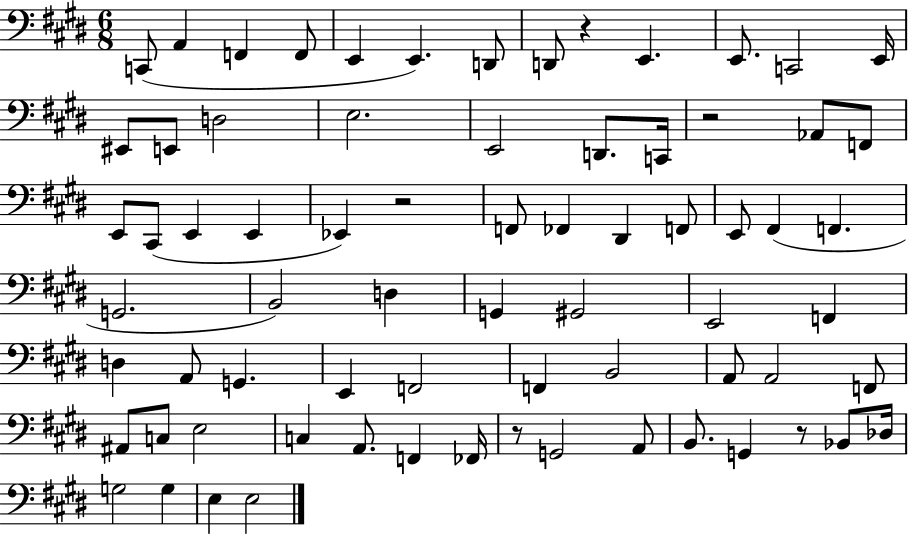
{
  \clef bass
  \numericTimeSignature
  \time 6/8
  \key e \major
  c,8( a,4 f,4 f,8 | e,4 e,4.) d,8 | d,8 r4 e,4. | e,8. c,2 e,16 | \break eis,8 e,8 d2 | e2. | e,2 d,8. c,16 | r2 aes,8 f,8 | \break e,8 cis,8( e,4 e,4 | ees,4) r2 | f,8 fes,4 dis,4 f,8 | e,8 fis,4( f,4. | \break g,2. | b,2) d4 | g,4 gis,2 | e,2 f,4 | \break d4 a,8 g,4. | e,4 f,2 | f,4 b,2 | a,8 a,2 f,8 | \break ais,8 c8 e2 | c4 a,8. f,4 fes,16 | r8 g,2 a,8 | b,8. g,4 r8 bes,8 des16 | \break g2 g4 | e4 e2 | \bar "|."
}